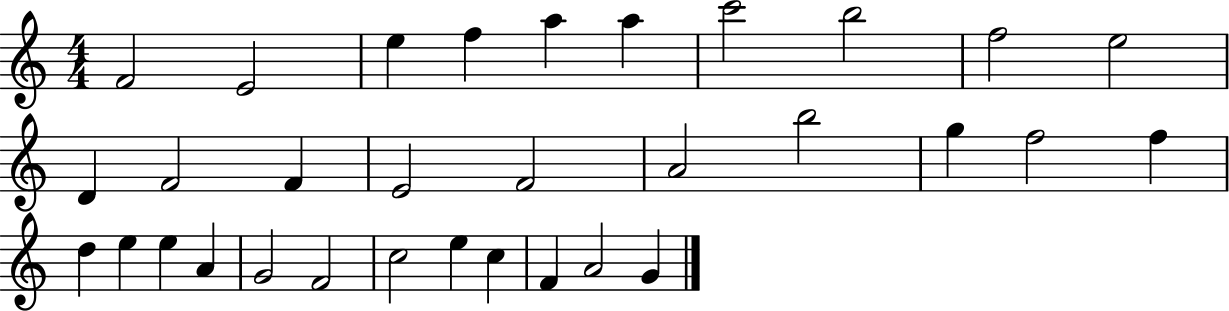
X:1
T:
M:4/4
L:1/8
K:C
F4 E4 | e2 f2 a2 a2 | c'4 b4 | f4 e4 |
D2 F4 F2 | E4 F4 | A4 b4 | g2 f4 f2 |
d2 e2 e2 A2 | G4 F4 | c4 e2 c2 | F2 A4 G2 |]